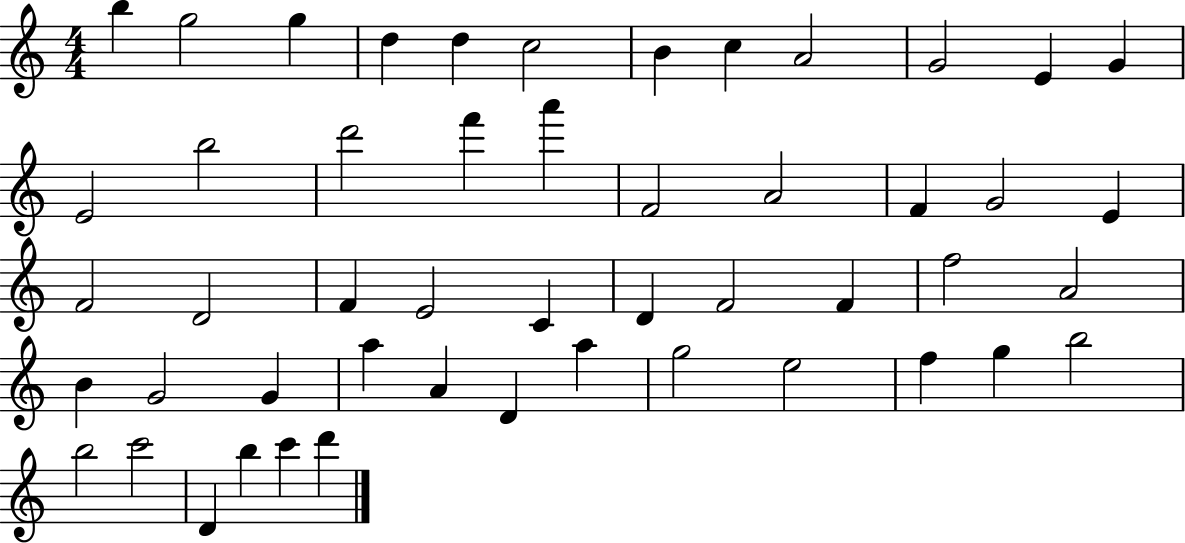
B5/q G5/h G5/q D5/q D5/q C5/h B4/q C5/q A4/h G4/h E4/q G4/q E4/h B5/h D6/h F6/q A6/q F4/h A4/h F4/q G4/h E4/q F4/h D4/h F4/q E4/h C4/q D4/q F4/h F4/q F5/h A4/h B4/q G4/h G4/q A5/q A4/q D4/q A5/q G5/h E5/h F5/q G5/q B5/h B5/h C6/h D4/q B5/q C6/q D6/q